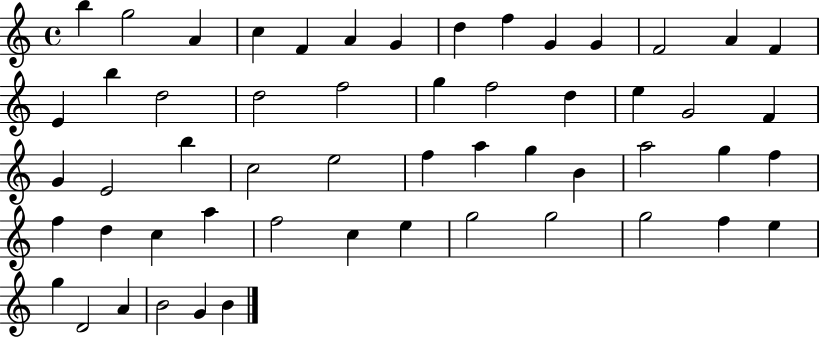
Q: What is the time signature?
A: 4/4